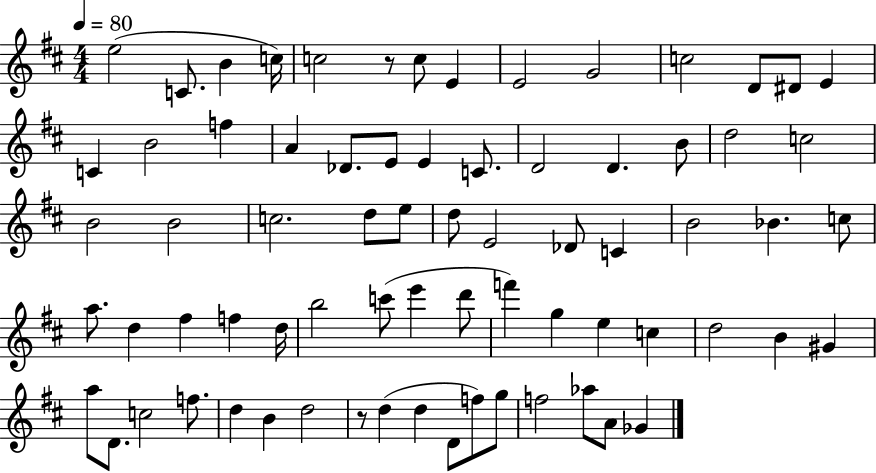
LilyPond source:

{
  \clef treble
  \numericTimeSignature
  \time 4/4
  \key d \major
  \tempo 4 = 80
  e''2( c'8. b'4 c''16) | c''2 r8 c''8 e'4 | e'2 g'2 | c''2 d'8 dis'8 e'4 | \break c'4 b'2 f''4 | a'4 des'8. e'8 e'4 c'8. | d'2 d'4. b'8 | d''2 c''2 | \break b'2 b'2 | c''2. d''8 e''8 | d''8 e'2 des'8 c'4 | b'2 bes'4. c''8 | \break a''8. d''4 fis''4 f''4 d''16 | b''2 c'''8( e'''4 d'''8 | f'''4) g''4 e''4 c''4 | d''2 b'4 gis'4 | \break a''8 d'8. c''2 f''8. | d''4 b'4 d''2 | r8 d''4( d''4 d'8 f''8) g''8 | f''2 aes''8 a'8 ges'4 | \break \bar "|."
}